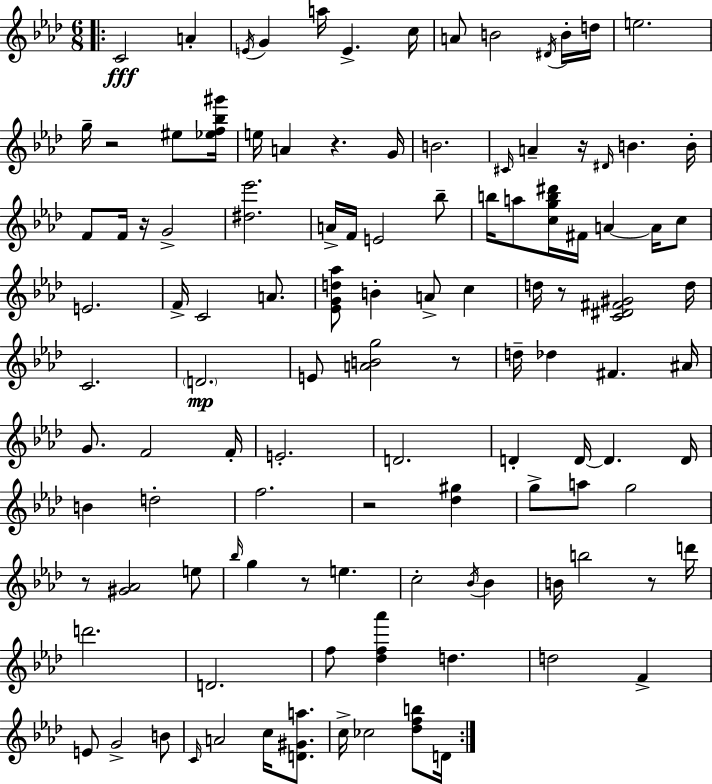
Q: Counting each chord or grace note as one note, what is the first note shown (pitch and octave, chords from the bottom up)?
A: C4